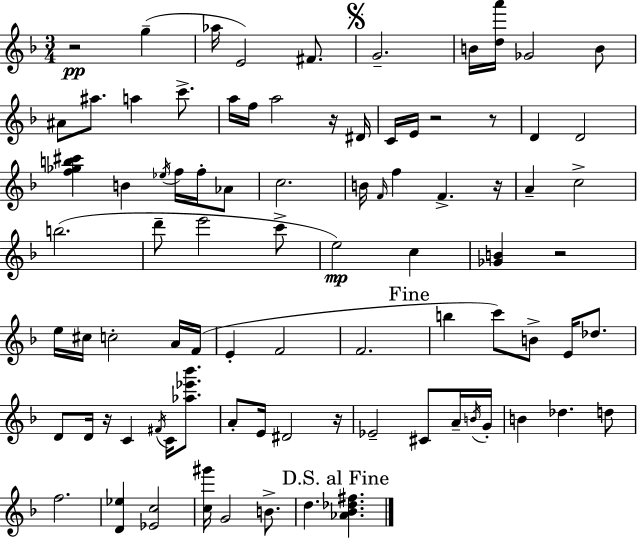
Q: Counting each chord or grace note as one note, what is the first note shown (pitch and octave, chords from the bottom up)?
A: G5